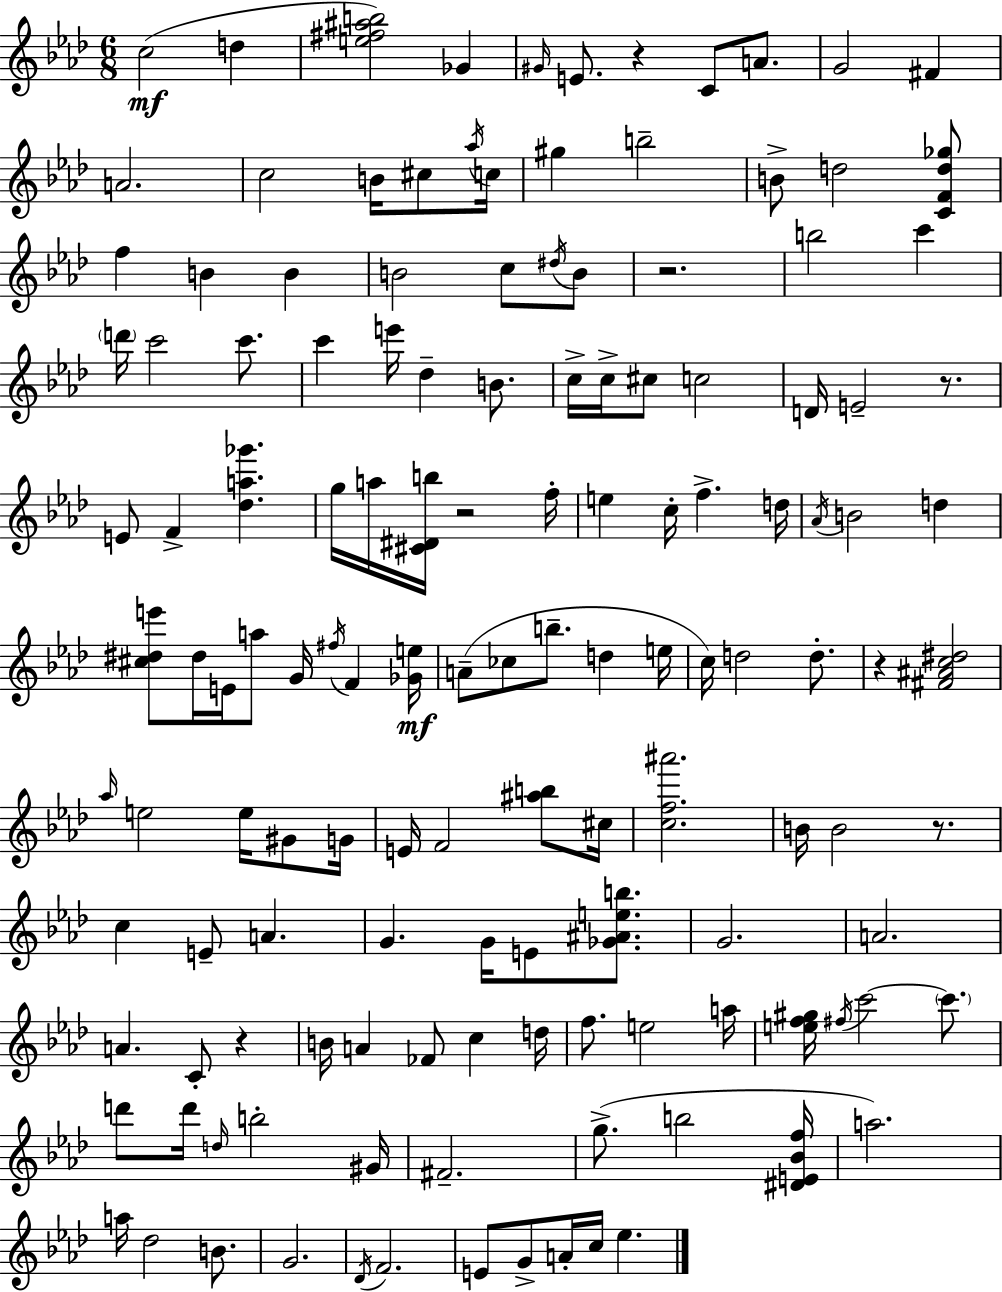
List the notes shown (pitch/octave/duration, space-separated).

C5/h D5/q [E5,F#5,A#5,B5]/h Gb4/q {G#4/s} E4/e. R/q C4/e A4/e. G4/h F#4/q A4/h. C5/h B4/s C#5/e {Ab5/s} C5/s G#5/q B5/h B4/e D5/h [C4,F4,D5,Gb5]/e F5/q B4/q B4/q B4/h C5/e {D#5/s} B4/e R/h. B5/h C6/q D6/s C6/h C6/e. C6/q E6/s Db5/q B4/e. C5/s C5/s C#5/e C5/h D4/s E4/h R/e. E4/e F4/q [Db5,A5,Gb6]/q. G5/s A5/s [C#4,D#4,B5]/s R/h F5/s E5/q C5/s F5/q. D5/s {Ab4/s} B4/h D5/q [C#5,D#5,E6]/e D#5/s E4/s A5/e G4/s {F#5/s} F4/q [Gb4,E5]/s A4/e Cb5/e B5/e. D5/q E5/s C5/s D5/h D5/e. R/q [F#4,A#4,C5,D#5]/h {Ab5/s} E5/h E5/s G#4/e G4/s E4/s F4/h [A#5,B5]/e C#5/s [C5,F5,A#6]/h. B4/s B4/h R/e. C5/q E4/e A4/q. G4/q. G4/s E4/e [Gb4,A#4,E5,B5]/e. G4/h. A4/h. A4/q. C4/e R/q B4/s A4/q Fb4/e C5/q D5/s F5/e. E5/h A5/s [E5,F5,G#5]/s {F#5/s} C6/h C6/e. D6/e D6/s {D5/s} B5/h G#4/s F#4/h. G5/e. B5/h [D#4,E4,Bb4,F5]/s A5/h. A5/s Db5/h B4/e. G4/h. {Db4/s} F4/h. E4/e G4/e A4/s C5/s Eb5/q.